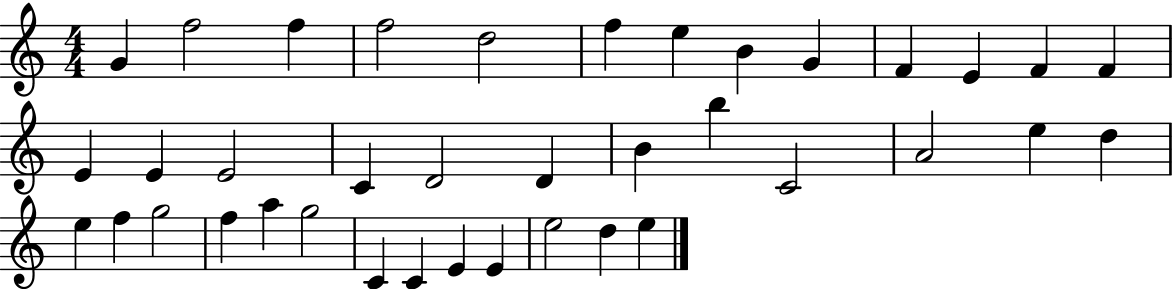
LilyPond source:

{
  \clef treble
  \numericTimeSignature
  \time 4/4
  \key c \major
  g'4 f''2 f''4 | f''2 d''2 | f''4 e''4 b'4 g'4 | f'4 e'4 f'4 f'4 | \break e'4 e'4 e'2 | c'4 d'2 d'4 | b'4 b''4 c'2 | a'2 e''4 d''4 | \break e''4 f''4 g''2 | f''4 a''4 g''2 | c'4 c'4 e'4 e'4 | e''2 d''4 e''4 | \break \bar "|."
}